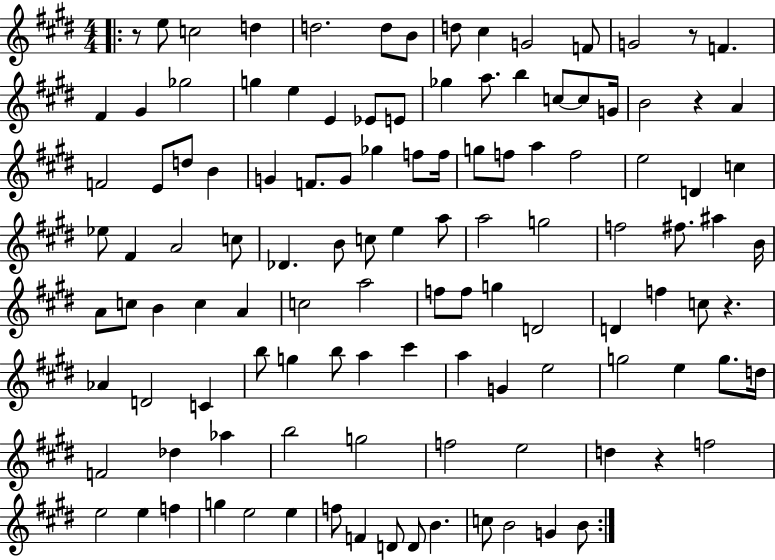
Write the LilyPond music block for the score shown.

{
  \clef treble
  \numericTimeSignature
  \time 4/4
  \key e \major
  \repeat volta 2 { \bar ".|:" r8 e''8 c''2 d''4 | d''2. d''8 b'8 | d''8 cis''4 g'2 f'8 | g'2 r8 f'4. | \break fis'4 gis'4 ges''2 | g''4 e''4 e'4 ees'8 e'8 | ges''4 a''8. b''4 c''8~ c''8 g'16 | b'2 r4 a'4 | \break f'2 e'8 d''8 b'4 | g'4 f'8. g'8 ges''4 f''8 f''16 | g''8 f''8 a''4 f''2 | e''2 d'4 c''4 | \break ees''8 fis'4 a'2 c''8 | des'4. b'8 c''8 e''4 a''8 | a''2 g''2 | f''2 fis''8. ais''4 b'16 | \break a'8 c''8 b'4 c''4 a'4 | c''2 a''2 | f''8 f''8 g''4 d'2 | d'4 f''4 c''8 r4. | \break aes'4 d'2 c'4 | b''8 g''4 b''8 a''4 cis'''4 | a''4 g'4 e''2 | g''2 e''4 g''8. d''16 | \break f'2 des''4 aes''4 | b''2 g''2 | f''2 e''2 | d''4 r4 f''2 | \break e''2 e''4 f''4 | g''4 e''2 e''4 | f''8 f'4 d'8 d'8 b'4. | c''8 b'2 g'4 b'8 | \break }
}